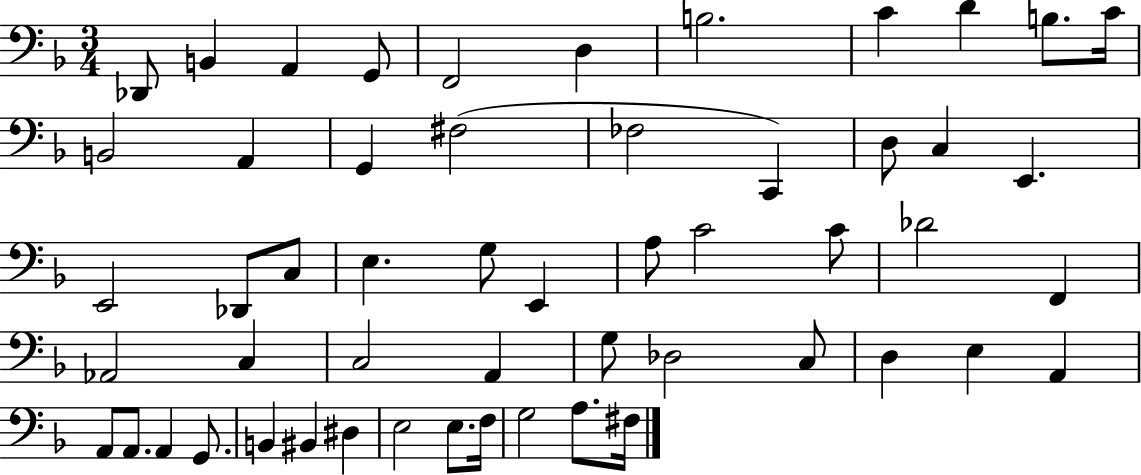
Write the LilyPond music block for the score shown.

{
  \clef bass
  \numericTimeSignature
  \time 3/4
  \key f \major
  des,8 b,4 a,4 g,8 | f,2 d4 | b2. | c'4 d'4 b8. c'16 | \break b,2 a,4 | g,4 fis2( | fes2 c,4) | d8 c4 e,4. | \break e,2 des,8 c8 | e4. g8 e,4 | a8 c'2 c'8 | des'2 f,4 | \break aes,2 c4 | c2 a,4 | g8 des2 c8 | d4 e4 a,4 | \break a,8 a,8. a,4 g,8. | b,4 bis,4 dis4 | e2 e8. f16 | g2 a8. fis16 | \break \bar "|."
}